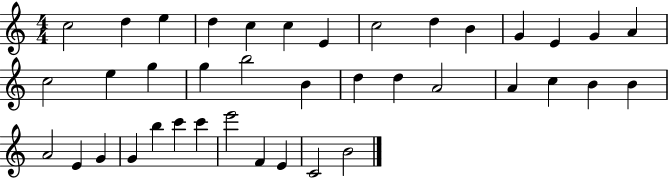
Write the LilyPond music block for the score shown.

{
  \clef treble
  \numericTimeSignature
  \time 4/4
  \key c \major
  c''2 d''4 e''4 | d''4 c''4 c''4 e'4 | c''2 d''4 b'4 | g'4 e'4 g'4 a'4 | \break c''2 e''4 g''4 | g''4 b''2 b'4 | d''4 d''4 a'2 | a'4 c''4 b'4 b'4 | \break a'2 e'4 g'4 | g'4 b''4 c'''4 c'''4 | e'''2 f'4 e'4 | c'2 b'2 | \break \bar "|."
}